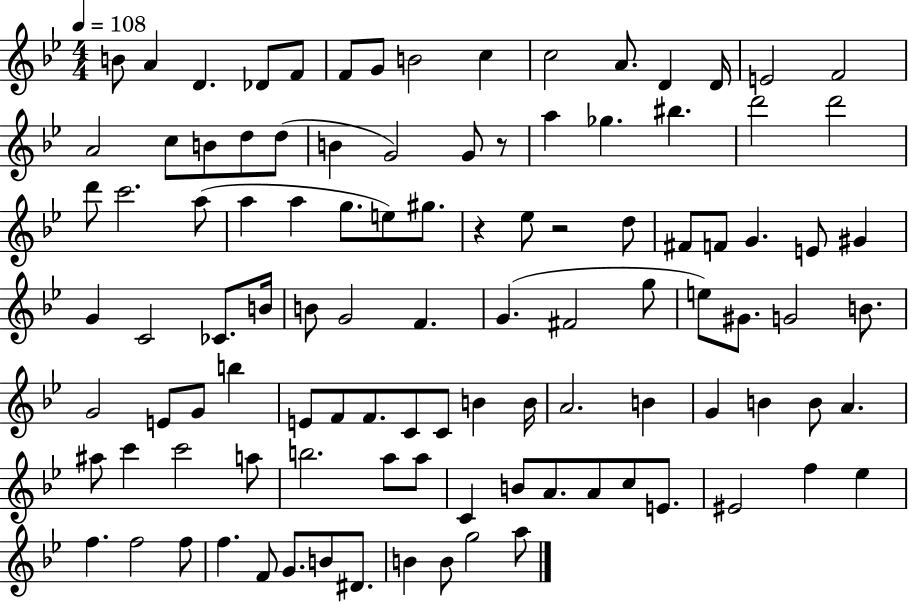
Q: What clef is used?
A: treble